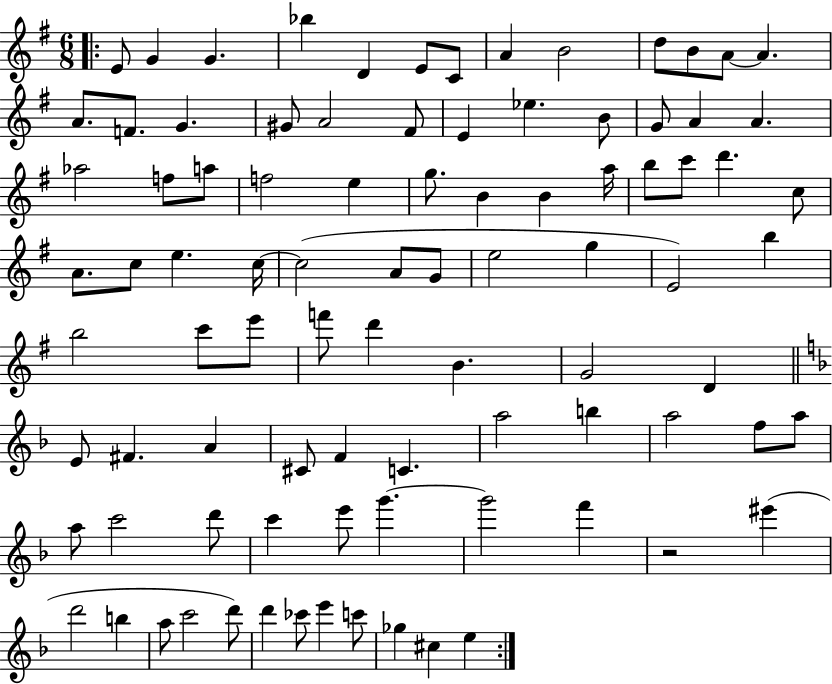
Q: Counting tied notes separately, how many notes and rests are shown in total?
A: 90